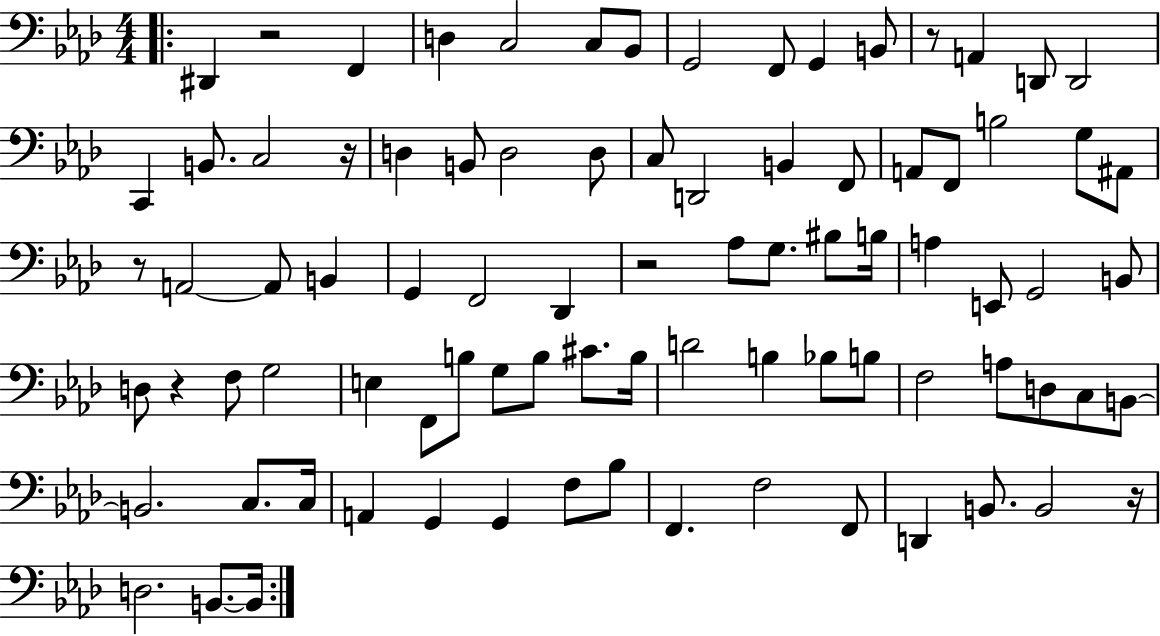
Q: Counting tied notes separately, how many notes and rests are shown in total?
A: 86